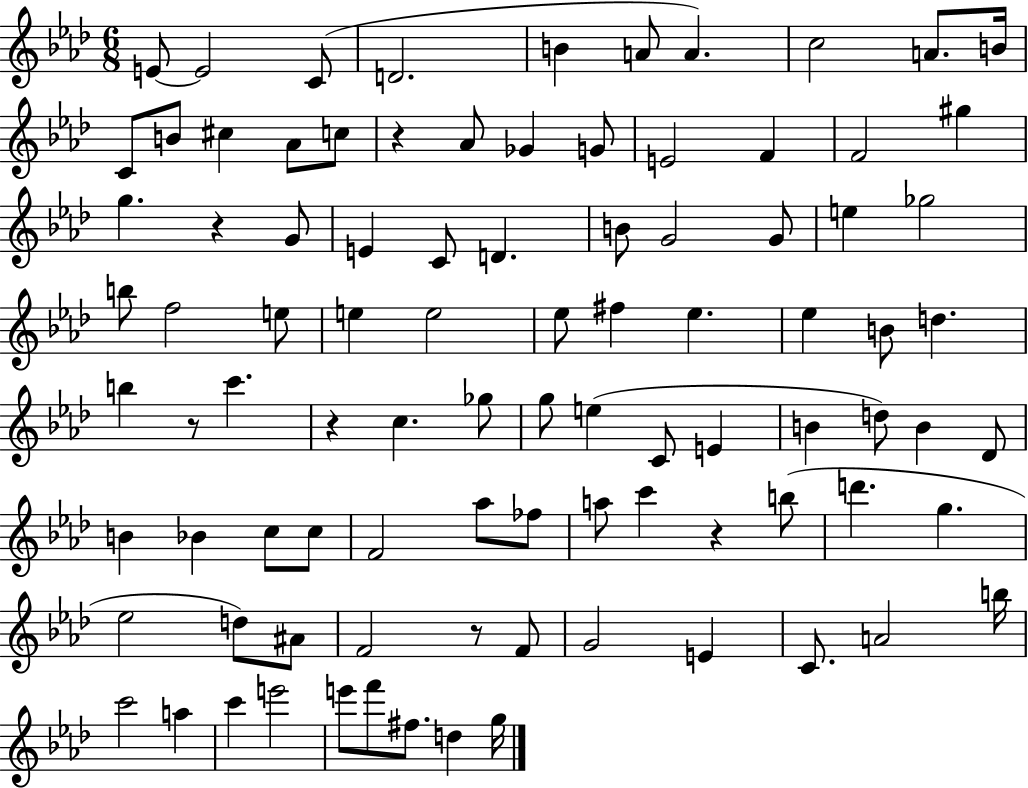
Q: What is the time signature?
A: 6/8